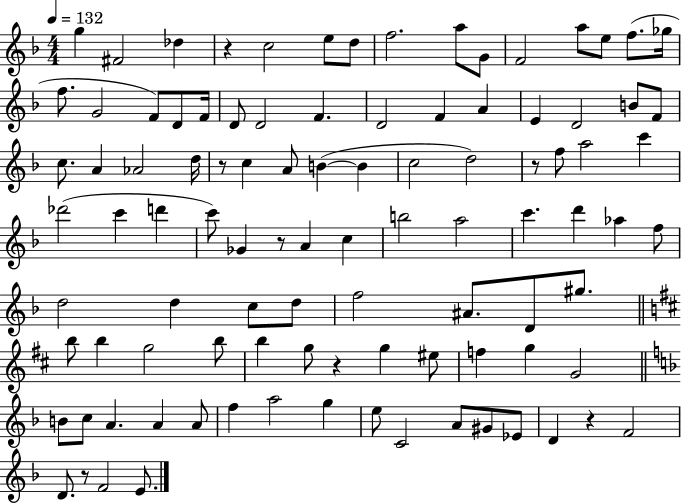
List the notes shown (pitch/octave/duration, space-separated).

G5/q F#4/h Db5/q R/q C5/h E5/e D5/e F5/h. A5/e G4/e F4/h A5/e E5/e F5/e. Gb5/s F5/e. G4/h F4/e D4/e F4/s D4/e D4/h F4/q. D4/h F4/q A4/q E4/q D4/h B4/e F4/e C5/e. A4/q Ab4/h D5/s R/e C5/q A4/e B4/q B4/q C5/h D5/h R/e F5/e A5/h C6/q Db6/h C6/q D6/q C6/e Gb4/q R/e A4/q C5/q B5/h A5/h C6/q. D6/q Ab5/q F5/e D5/h D5/q C5/e D5/e F5/h A#4/e. D4/e G#5/e. B5/e B5/q G5/h B5/e B5/q G5/e R/q G5/q E#5/e F5/q G5/q G4/h B4/e C5/e A4/q. A4/q A4/e F5/q A5/h G5/q E5/e C4/h A4/e G#4/e Eb4/e D4/q R/q F4/h D4/e. R/e F4/h E4/e.